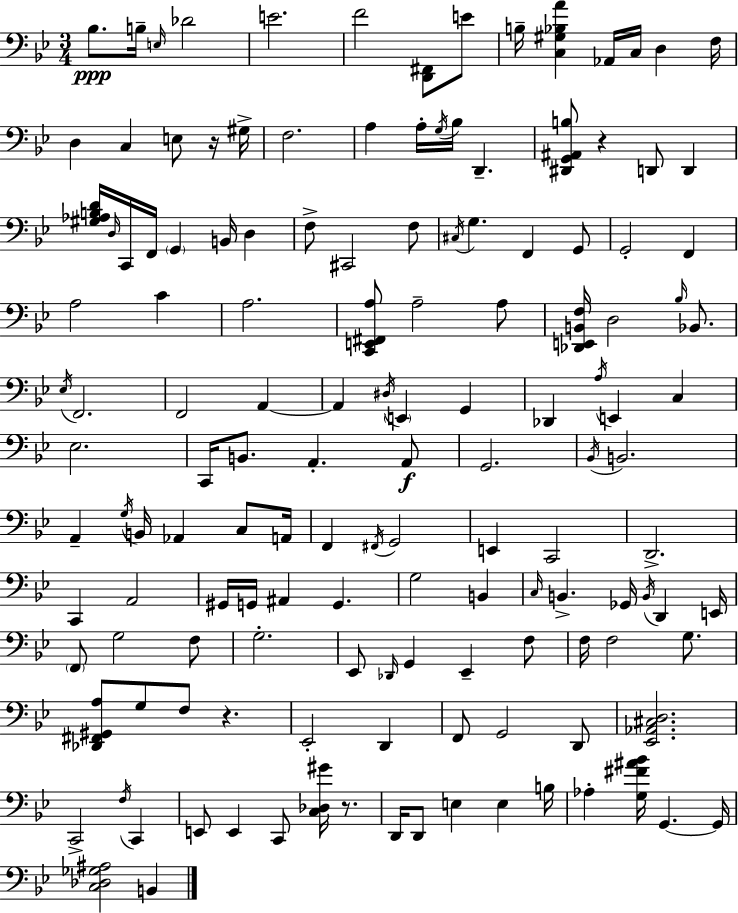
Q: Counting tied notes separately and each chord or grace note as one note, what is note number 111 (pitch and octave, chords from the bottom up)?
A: G3